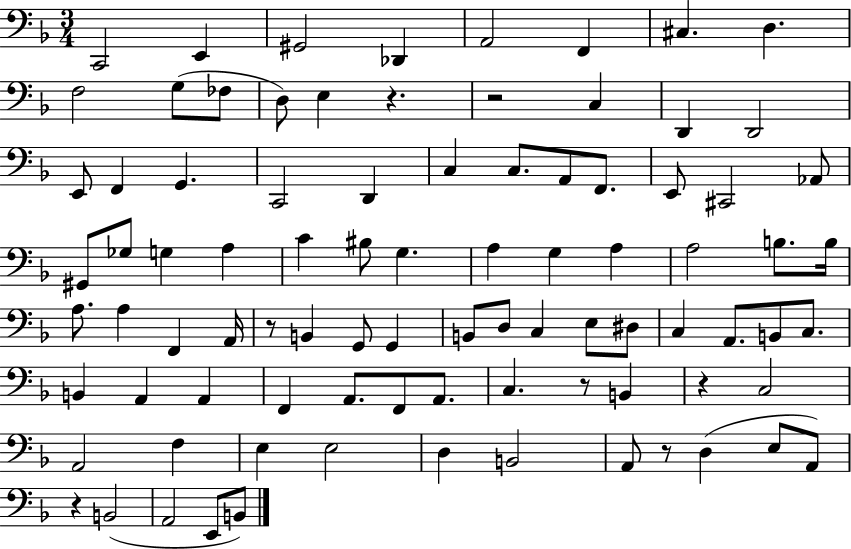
C2/h E2/q G#2/h Db2/q A2/h F2/q C#3/q. D3/q. F3/h G3/e Fb3/e D3/e E3/q R/q. R/h C3/q D2/q D2/h E2/e F2/q G2/q. C2/h D2/q C3/q C3/e. A2/e F2/e. E2/e C#2/h Ab2/e G#2/e Gb3/e G3/q A3/q C4/q B#3/e G3/q. A3/q G3/q A3/q A3/h B3/e. B3/s A3/e. A3/q F2/q A2/s R/e B2/q G2/e G2/q B2/e D3/e C3/q E3/e D#3/e C3/q A2/e. B2/e C3/e. B2/q A2/q A2/q F2/q A2/e. F2/e A2/e. C3/q. R/e B2/q R/q C3/h A2/h F3/q E3/q E3/h D3/q B2/h A2/e R/e D3/q E3/e A2/e R/q B2/h A2/h E2/e B2/e